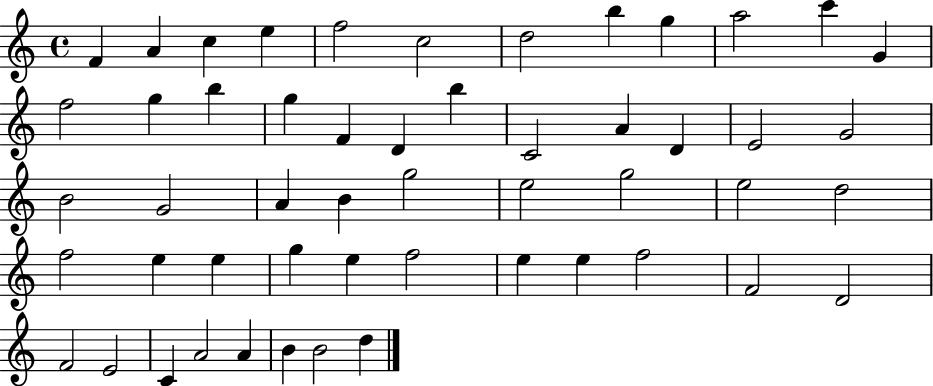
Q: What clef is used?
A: treble